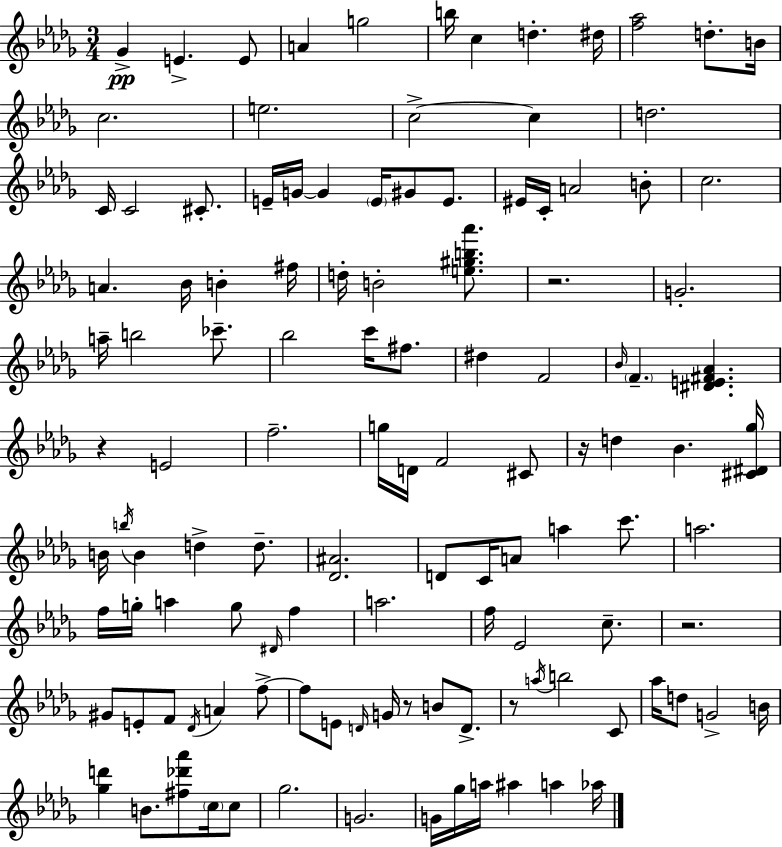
Gb4/q E4/q. E4/e A4/q G5/h B5/s C5/q D5/q. D#5/s [F5,Ab5]/h D5/e. B4/s C5/h. E5/h. C5/h C5/q D5/h. C4/s C4/h C#4/e. E4/s G4/s G4/q E4/s G#4/e E4/e. E#4/s C4/s A4/h B4/e C5/h. A4/q. Bb4/s B4/q F#5/s D5/s B4/h [E5,G#5,B5,Ab6]/e. R/h. G4/h. A5/s B5/h Cb6/e. Bb5/h C6/s F#5/e. D#5/q F4/h {Bb4/s} F4/q. [D#4,E4,F#4,Ab4]/q. R/q E4/h F5/h. G5/s D4/s F4/h C#4/e R/s D5/q Bb4/q. [C#4,D#4,Gb5]/s B4/s {B5/s} B4/q D5/q D5/e. [Db4,A#4]/h. D4/e C4/s A4/e A5/q C6/e. A5/h. F5/s G5/s A5/q G5/e {D#4/s} F5/q A5/h. F5/s Eb4/h C5/e. R/h. G#4/e E4/e F4/e {Db4/s} A4/q F5/e F5/e E4/e {D4/s} G4/s R/e B4/e D4/e. R/e {A5/s} B5/h C4/e Ab5/s D5/e G4/h B4/s [Gb5,D6]/q B4/e. [F#5,Db6,Ab6]/e C5/s C5/e Gb5/h. G4/h. G4/s Gb5/s A5/s A#5/q A5/q Ab5/s